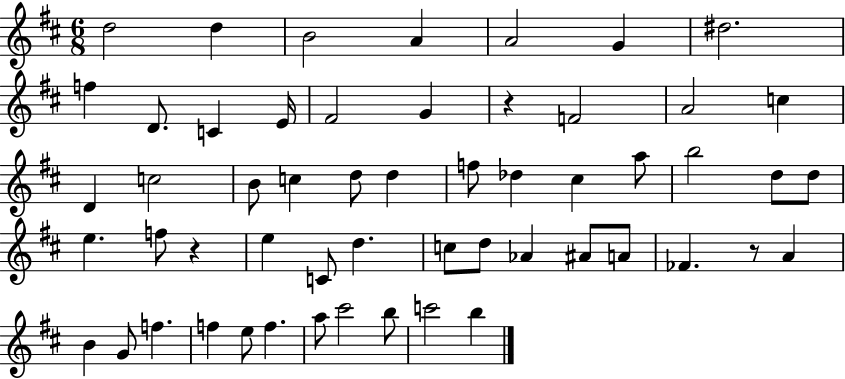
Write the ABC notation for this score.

X:1
T:
M:6/8
L:1/8
K:D
d4 d2 | B4 A2 | A4 G2 | ^d6 |
=f2 D3/2 =C2 E/2 | F4 G2 | z2 =F4 | A4 =c2 |
D2 =c4 | B =c2 d d2 | =f _d2 c2 a | b4 d d |
e3 =f z2 | e2 =C d3 | =c d _A2 ^A =A | _F3 z A2 |
B2 G =f3 | =f2 e =f3 | a c'4 b | =c'4 b2 |]